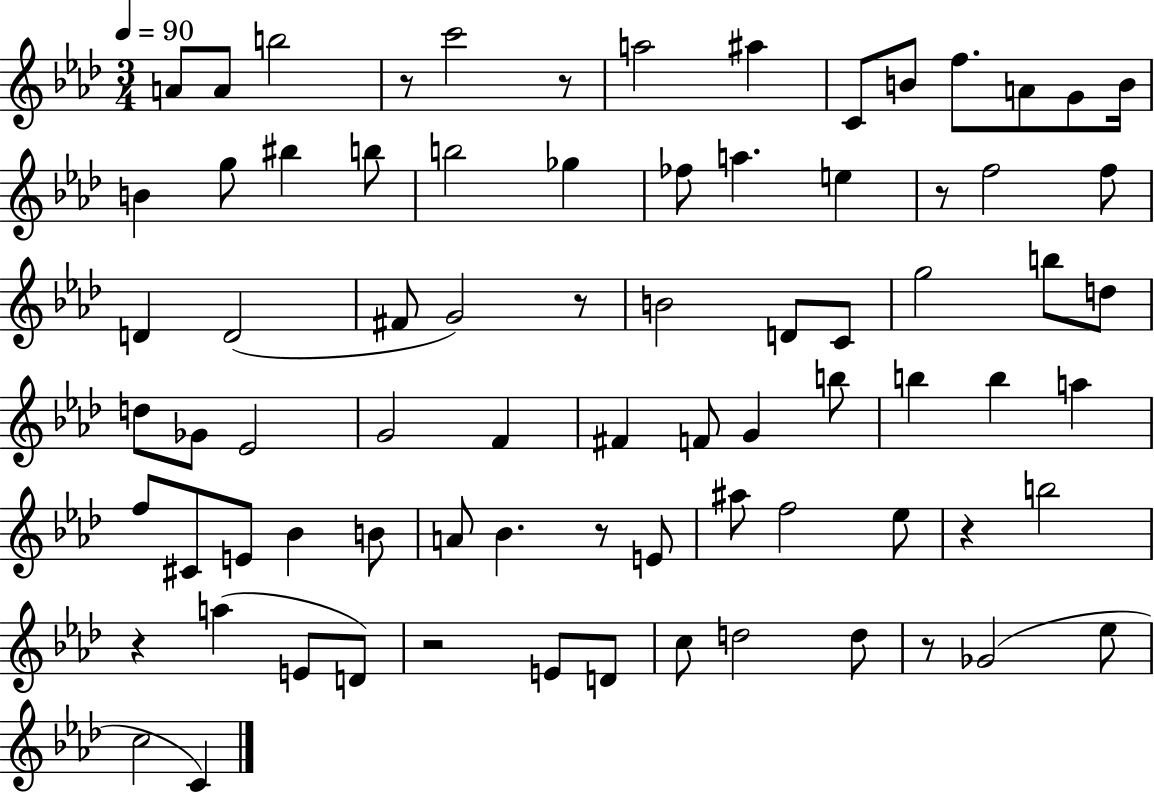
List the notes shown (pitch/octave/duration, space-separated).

A4/e A4/e B5/h R/e C6/h R/e A5/h A#5/q C4/e B4/e F5/e. A4/e G4/e B4/s B4/q G5/e B#5/q B5/e B5/h Gb5/q Fb5/e A5/q. E5/q R/e F5/h F5/e D4/q D4/h F#4/e G4/h R/e B4/h D4/e C4/e G5/h B5/e D5/e D5/e Gb4/e Eb4/h G4/h F4/q F#4/q F4/e G4/q B5/e B5/q B5/q A5/q F5/e C#4/e E4/e Bb4/q B4/e A4/e Bb4/q. R/e E4/e A#5/e F5/h Eb5/e R/q B5/h R/q A5/q E4/e D4/e R/h E4/e D4/e C5/e D5/h D5/e R/e Gb4/h Eb5/e C5/h C4/q